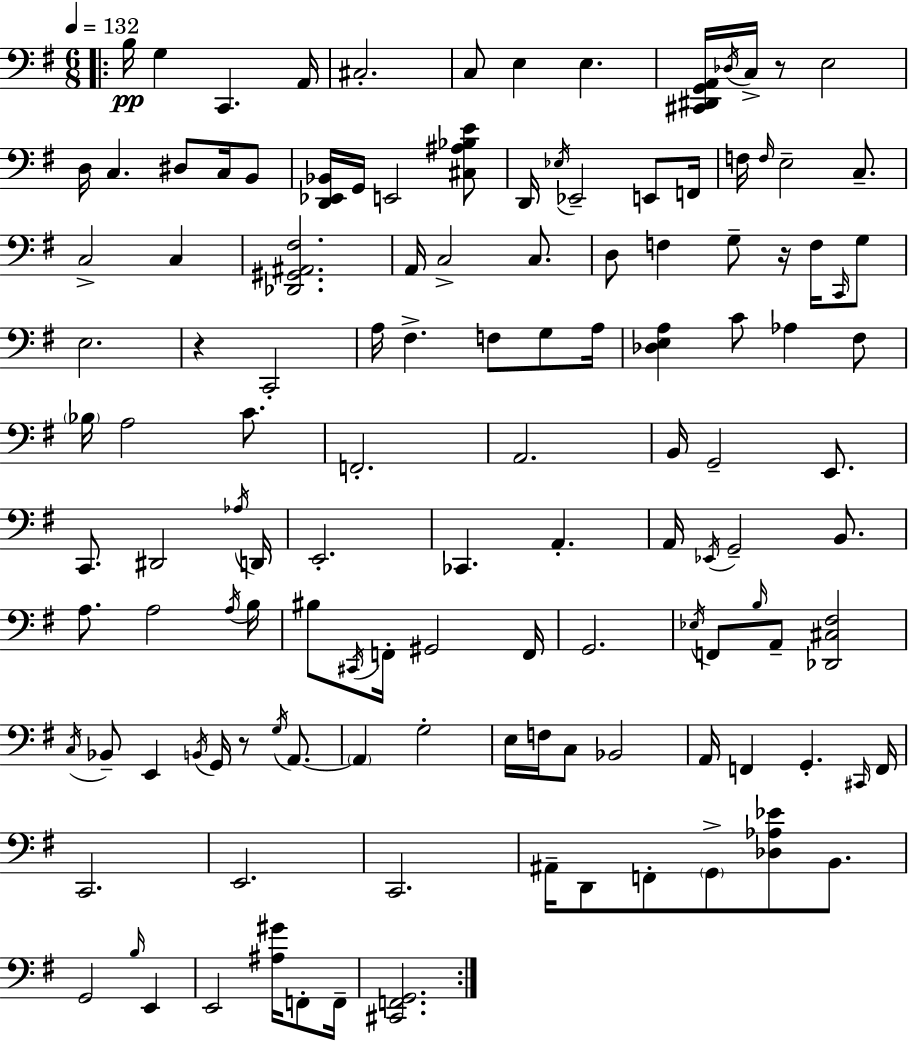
B3/s G3/q C2/q. A2/s C#3/h. C3/e E3/q E3/q. [C#2,D#2,G2,A2]/s {Db3/s} C3/s R/e E3/h D3/s C3/q. D#3/e C3/s B2/e [D2,Eb2,Bb2]/s G2/s E2/h [C#3,A#3,Bb3,E4]/e D2/s {Eb3/s} Eb2/h E2/e F2/s F3/s {F3/s} E3/h C3/e. C3/h C3/q [Db2,G#2,A#2,F#3]/h. A2/s C3/h C3/e. D3/e F3/q G3/e R/s F3/s {C2/s} G3/e E3/h. R/q C2/h A3/s F#3/q. F3/e G3/e A3/s [Db3,E3,A3]/q C4/e Ab3/q F#3/e Bb3/s A3/h C4/e. F2/h. A2/h. B2/s G2/h E2/e. C2/e. D#2/h {Ab3/s} D2/s E2/h. Cb2/q. A2/q. A2/s {Eb2/s} G2/h B2/e. A3/e. A3/h {A3/s} B3/s B#3/e {C#2/s} F2/s G#2/h F2/s G2/h. {Eb3/s} F2/e {B3/s} A2/e [Db2,C#3,F#3]/h {C3/s} Bb2/e E2/q {B2/s} G2/s R/e {G3/s} A2/e. A2/q G3/h E3/s F3/s C3/e Bb2/h A2/s F2/q G2/q. {C#2/s} F2/s C2/h. E2/h. C2/h. A#2/s D2/e F2/e G2/e [Db3,Ab3,Eb4]/e B2/e. G2/h {B3/s} E2/q E2/h [A#3,G#4]/s F2/e F2/s [C#2,F2,G2]/h.